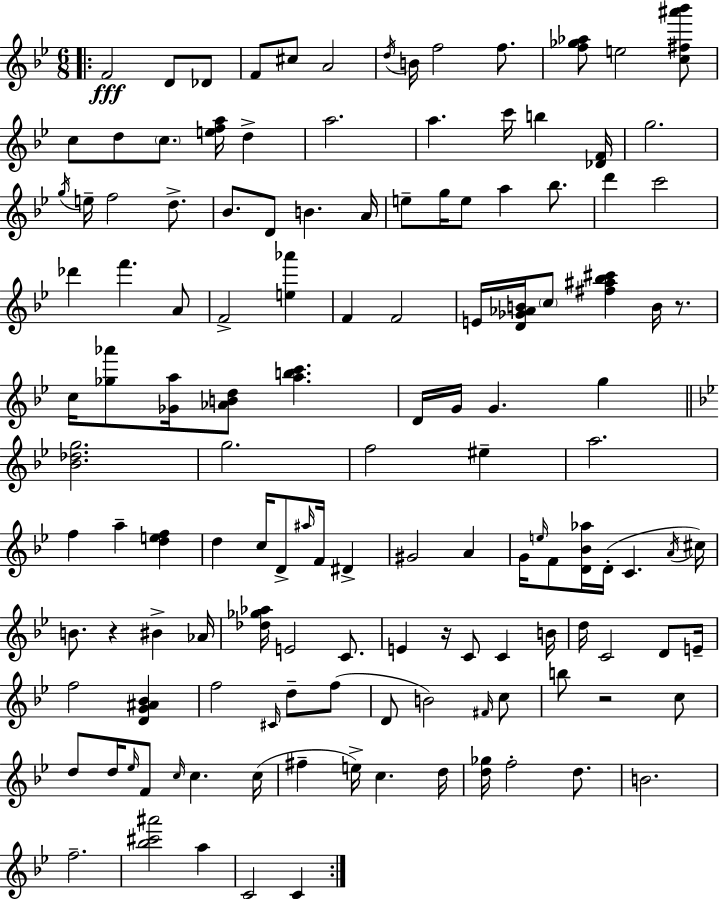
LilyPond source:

{
  \clef treble
  \numericTimeSignature
  \time 6/8
  \key g \minor
  \repeat volta 2 { \bar ".|:" f'2\fff d'8 des'8 | f'8 cis''8 a'2 | \acciaccatura { d''16 } b'16 f''2 f''8. | <f'' ges'' aes''>8 e''2 <c'' fis'' ais''' bes'''>8 | \break c''8 d''8 \parenthesize c''8. <e'' f'' a''>16 d''4-> | a''2. | a''4. c'''16 b''4 <des' f'>16 | g''2. | \break \acciaccatura { g''16 } e''16-- f''2 d''8.-> | bes'8. d'8 b'4. a'16 | e''8-- g''16 e''8 a''4 bes''8. | d'''4 c'''2 | \break des'''4 f'''4. a'8 | f'2-> <e'' aes'''>4 | f'4 f'2 | e'16 <d' ges' aes' b'>16 \parenthesize c''8 <fis'' ais'' bes'' cis'''>4 b'16 r8. | \break c''16 <ges'' aes'''>8 <ges' a''>16 <aes' b' d''>8 <a'' b'' c'''>4. | d'16 g'16 g'4. g''4 | \bar "||" \break \key bes \major <bes' des'' g''>2. | g''2. | f''2 eis''4-- | a''2. | \break f''4 a''4-- <d'' e'' f''>4 | d''4 c''16 d'8-> \grace { ais''16 } f'16 dis'4-> | gis'2 a'4 | g'16 \grace { e''16 } f'8 <d' bes' aes''>16 d'16-.( c'4. \acciaccatura { a'16 }) cis''16 | \break b'8. r4 bis'4-> aes'16 | <des'' ges'' aes''>16 e'2 c'8. | e'4 r16 c'8 c'4 b'16 | d''16 c'2 d'8 e'16-- | \break f''2 <d' g' ais' bes'>4 | f''2 \grace { cis'16 } d''8-- f''8( | d'8 b'2) \grace { fis'16 } c''8 | b''8 r2 c''8 | \break d''8 d''16 \grace { ees''16 } f'8 \grace { c''16 } c''4. c''16( | fis''4-- e''16->) c''4. d''16 | <d'' ges''>16 f''2-. d''8. | b'2. | \break f''2.-- | <bes'' cis''' ais'''>2 a''4 | c'2 c'4 | }
}